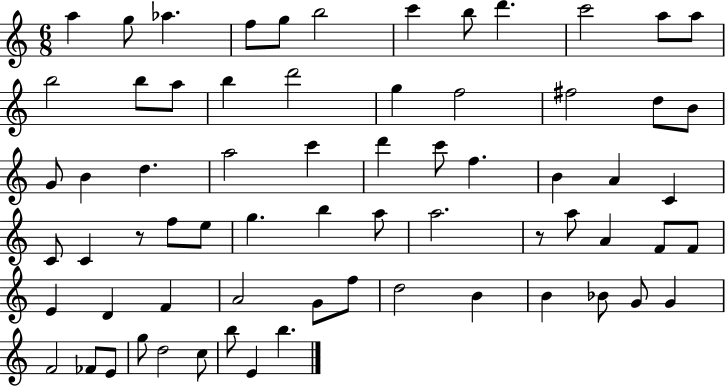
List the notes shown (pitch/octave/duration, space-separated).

A5/q G5/e Ab5/q. F5/e G5/e B5/h C6/q B5/e D6/q. C6/h A5/e A5/e B5/h B5/e A5/e B5/q D6/h G5/q F5/h F#5/h D5/e B4/e G4/e B4/q D5/q. A5/h C6/q D6/q C6/e F5/q. B4/q A4/q C4/q C4/e C4/q R/e F5/e E5/e G5/q. B5/q A5/e A5/h. R/e A5/e A4/q F4/e F4/e E4/q D4/q F4/q A4/h G4/e F5/e D5/h B4/q B4/q Bb4/e G4/e G4/q F4/h Fb4/e E4/e G5/e D5/h C5/e B5/e E4/q B5/q.